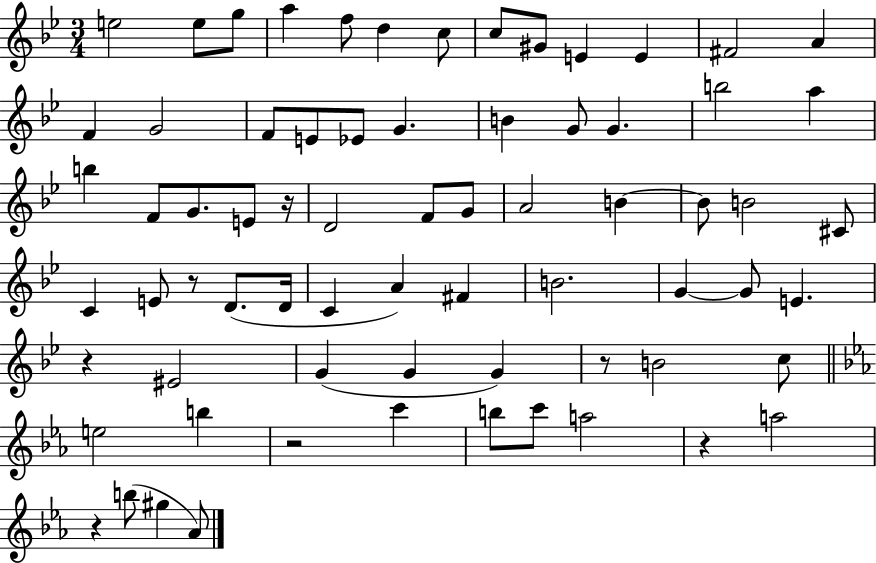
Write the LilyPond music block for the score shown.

{
  \clef treble
  \numericTimeSignature
  \time 3/4
  \key bes \major
  e''2 e''8 g''8 | a''4 f''8 d''4 c''8 | c''8 gis'8 e'4 e'4 | fis'2 a'4 | \break f'4 g'2 | f'8 e'8 ees'8 g'4. | b'4 g'8 g'4. | b''2 a''4 | \break b''4 f'8 g'8. e'8 r16 | d'2 f'8 g'8 | a'2 b'4~ | b'8 b'2 cis'8 | \break c'4 e'8 r8 d'8.( d'16 | c'4 a'4) fis'4 | b'2. | g'4~ g'8 e'4. | \break r4 eis'2 | g'4( g'4 g'4) | r8 b'2 c''8 | \bar "||" \break \key ees \major e''2 b''4 | r2 c'''4 | b''8 c'''8 a''2 | r4 a''2 | \break r4 b''8( gis''4 aes'8) | \bar "|."
}